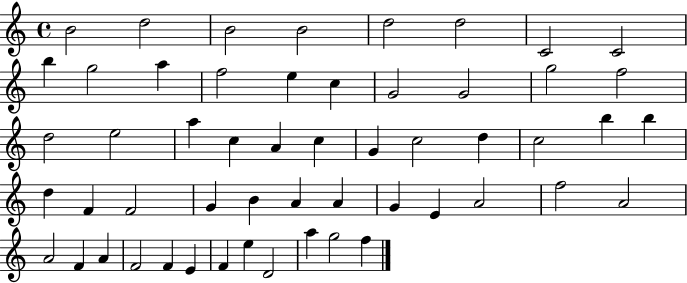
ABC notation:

X:1
T:
M:C
L:1/8
K:C
B4 d4 | B4 B4 | d4 d4 | C4 C4 |
b2 g4 a2 | f4 e2 c2 | G4 G4 | g4 f4 |
d4 e4 | a2 c2 A2 c2 | G2 c4 d2 | c4 b2 b2 |
d2 F2 F4 | G2 B2 A2 A2 | G2 E2 A4 | f4 A4 |
A4 F2 A2 | F4 F2 E2 | F2 e2 D4 | a2 g4 f2 |]